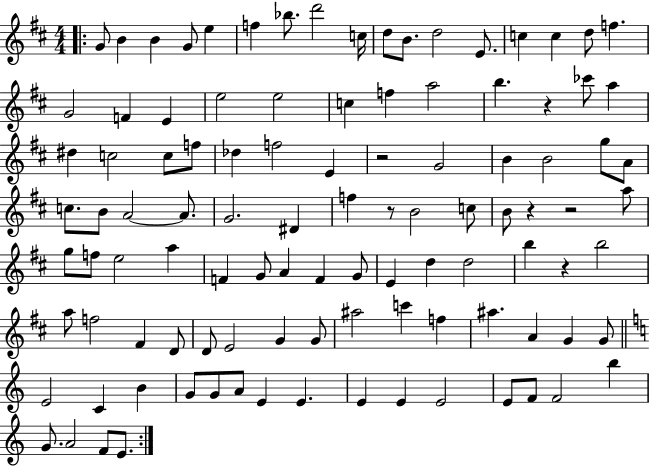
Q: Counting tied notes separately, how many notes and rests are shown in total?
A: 105